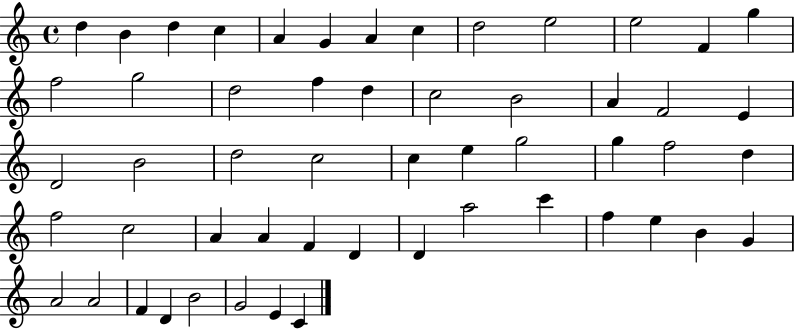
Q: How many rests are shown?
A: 0